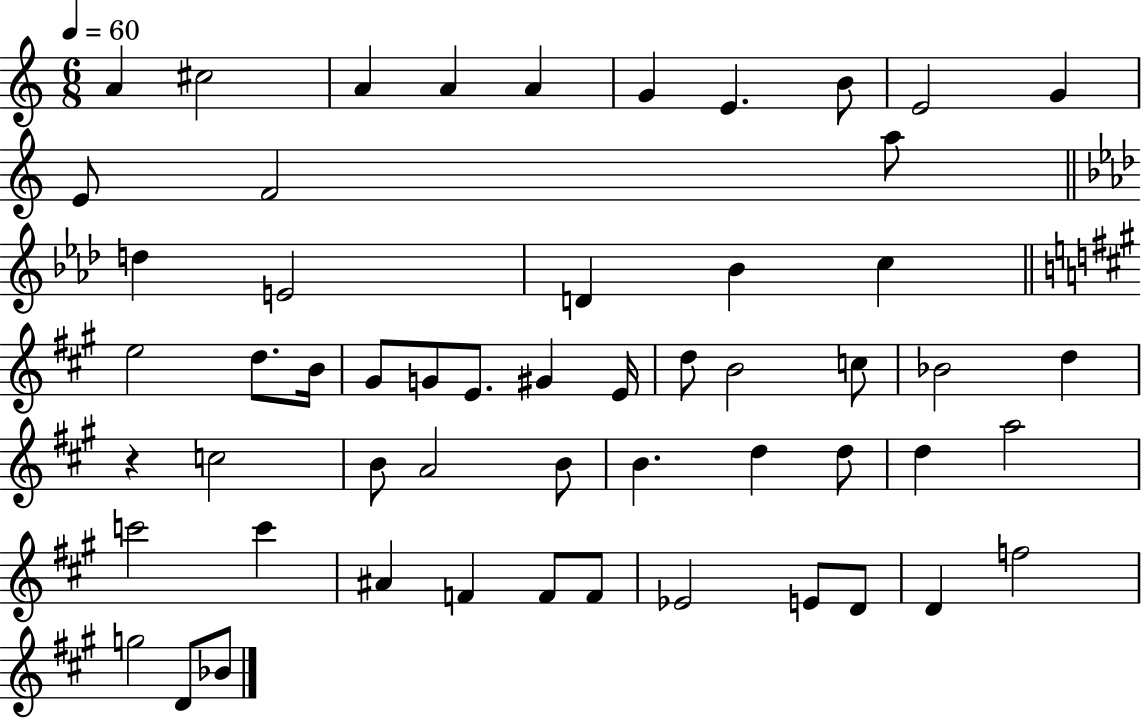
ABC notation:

X:1
T:
M:6/8
L:1/8
Q:1/4=60
K:C
A2 ^c4 | A2 A2 A2 | G2 E3 B | E4 G2 |
E F4 a ||
K:Ab
=d2 =E4 | =D2 B2 c2 ||
K:A
e4 d3/2 B/2 | G =G E3/2 ^G2 E/2 | d B4 =c | _B4 d2 |
z2 =c4 | B A4 B | B3 d2 d | d2 a4 |
=c'4 =c'2 | ^A2 =F2 =F =F | _E4 =E D | D2 =f4 |
=g4 D _B |]